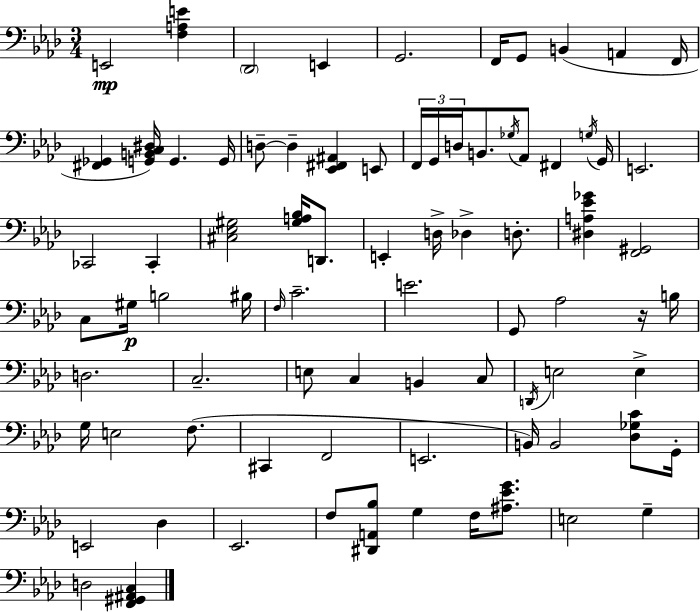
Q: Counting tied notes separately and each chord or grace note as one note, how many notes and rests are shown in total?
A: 81